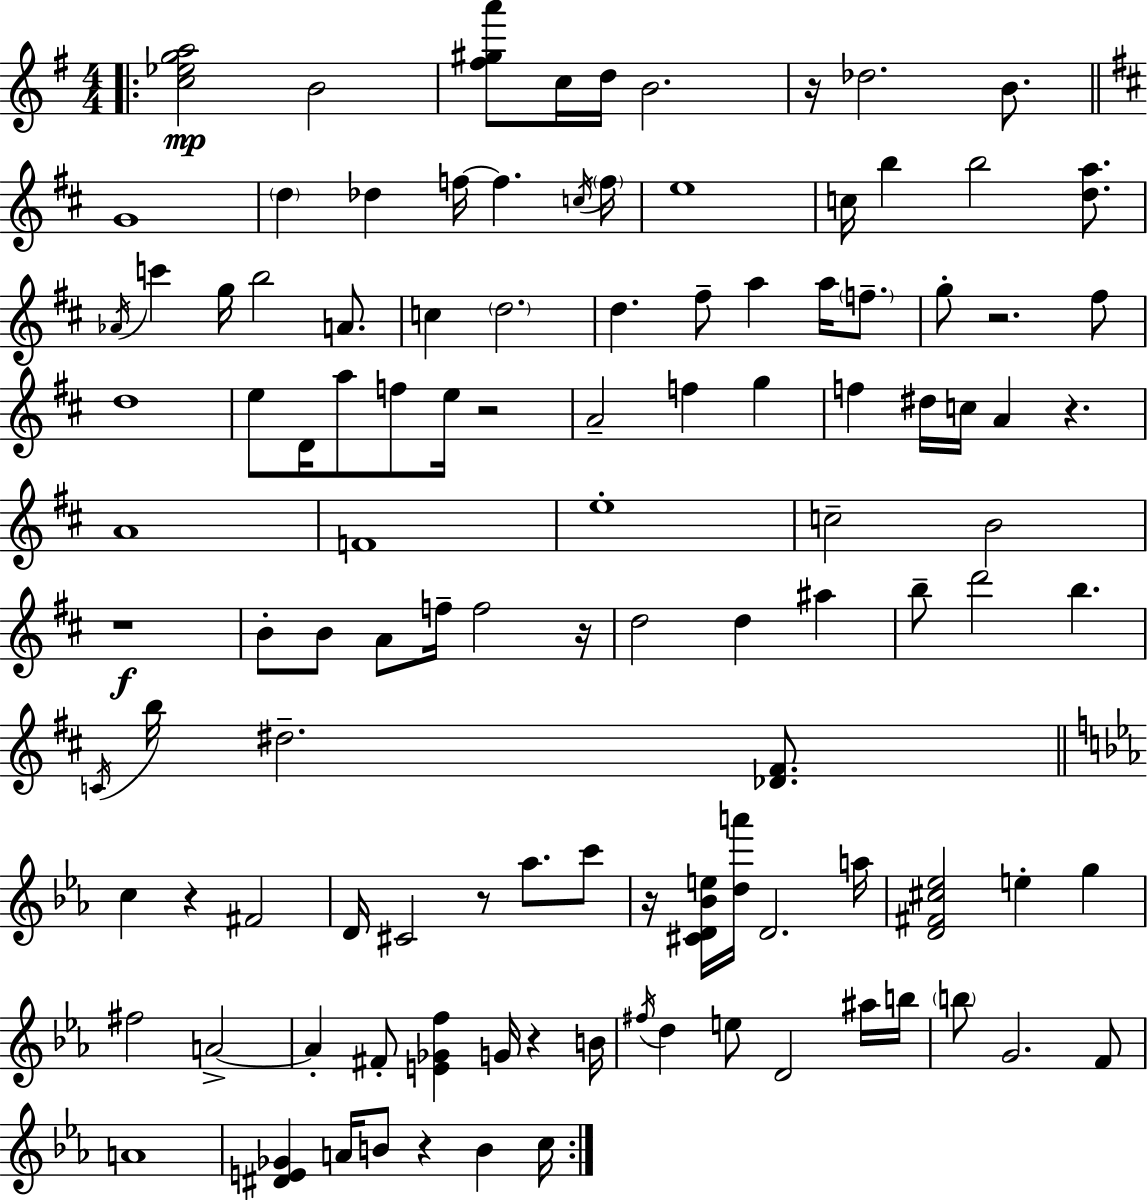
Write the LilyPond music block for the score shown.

{
  \clef treble
  \numericTimeSignature
  \time 4/4
  \key e \minor
  \repeat volta 2 { \bar ".|:" <c'' ees'' g'' a''>2\mp b'2 | <fis'' gis'' a'''>8 c''16 d''16 b'2. | r16 des''2. b'8. | \bar "||" \break \key d \major g'1 | \parenthesize d''4 des''4 f''16~ f''4. \acciaccatura { c''16 } \parenthesize f''16 | e''1 | c''16 b''4 b''2 <d'' a''>8. | \break \acciaccatura { aes'16 } c'''4 g''16 b''2 a'8. | c''4 \parenthesize d''2. | d''4. fis''8-- a''4 a''16 \parenthesize f''8.-- | g''8-. r2. fis''8 | \break d''1 | e''8 d'16 a''8 f''8 e''16 r2 | a'2-- f''4 g''4 | f''4 dis''16 c''16 a'4 r4. | \break a'1 | f'1 | e''1-. | c''2-- b'2 | \break r1\f | b'8-. b'8 a'8 f''16-- f''2 r16 | d''2 d''4 ais''4 | b''8-- d'''2 b''4. | \break \acciaccatura { c'16 } b''16 dis''2.-- <des' fis'>8. | \bar "||" \break \key ees \major c''4 r4 fis'2 | d'16 cis'2 r8 aes''8. c'''8 | r16 <cis' d' bes' e''>16 <d'' a'''>16 d'2. a''16 | <d' fis' cis'' ees''>2 e''4-. g''4 | \break fis''2 a'2->~ | a'4-. fis'8-. <e' ges' f''>4 g'16 r4 b'16 | \acciaccatura { fis''16 } d''4 e''8 d'2 ais''16 b''16 | \parenthesize b''8 g'2. f'8 | \break a'1 | <dis' e' ges'>4 a'16 b'8 r4 b'4 c''16 | }
}